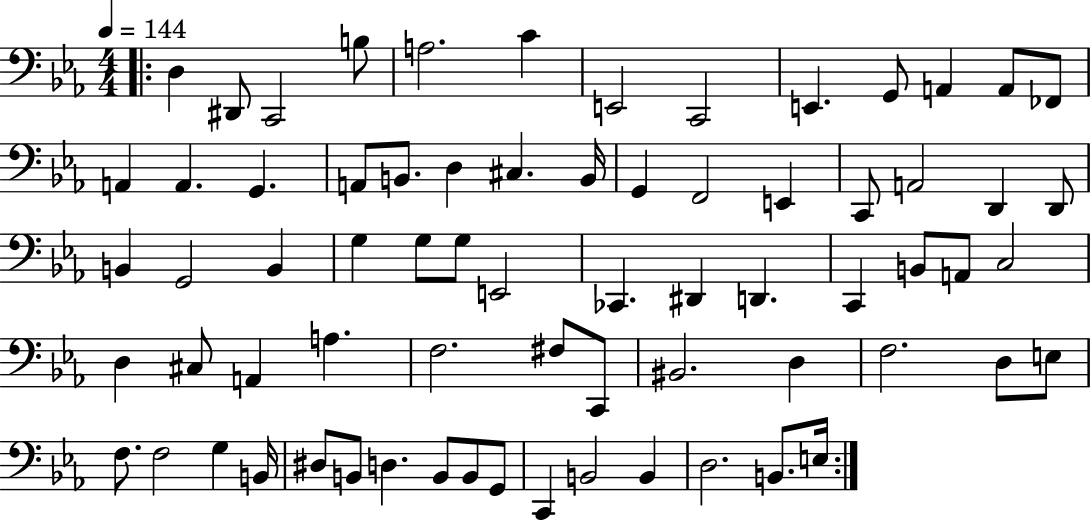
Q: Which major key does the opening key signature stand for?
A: Eb major